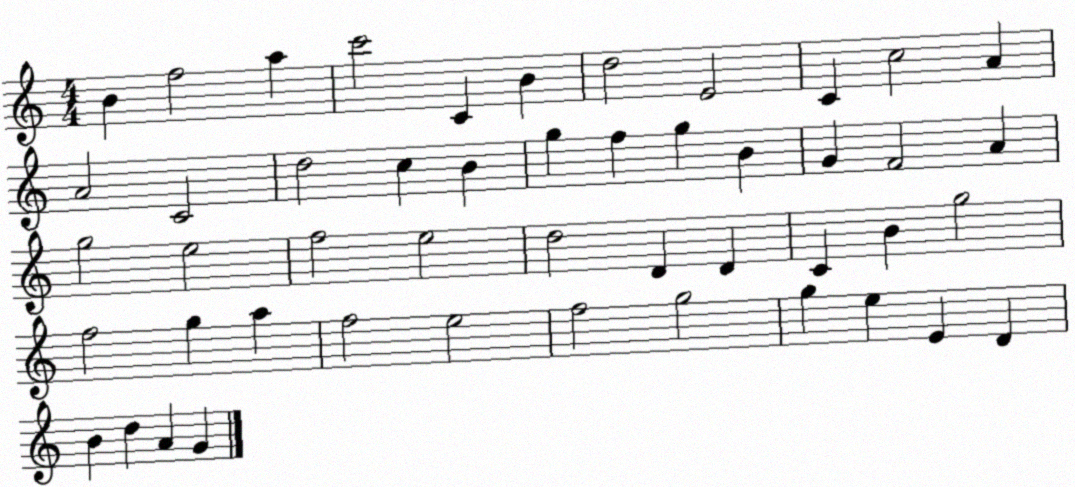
X:1
T:
M:4/4
L:1/8
K:C
B2 f4 a2 | c'4 C2 B2 | d4 E4 | C2 c4 A2 |
A4 C4 | d4 c2 B2 | g2 f2 g2 B2 | G2 F4 A2 |
g4 e4 | f4 e4 | d4 D2 D2 | C2 B2 g4 |
f4 g2 a2 | f4 e4 | f4 g4 | g2 e2 E2 D2 |
B2 d2 A2 G2 |]